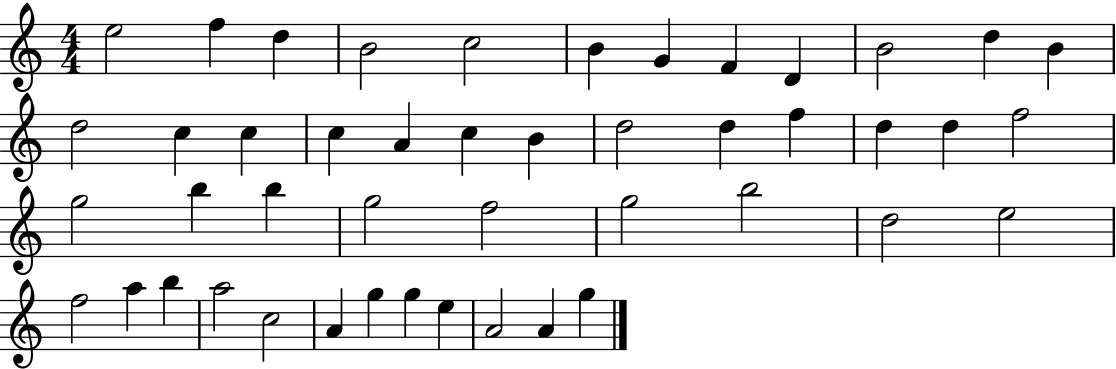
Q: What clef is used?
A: treble